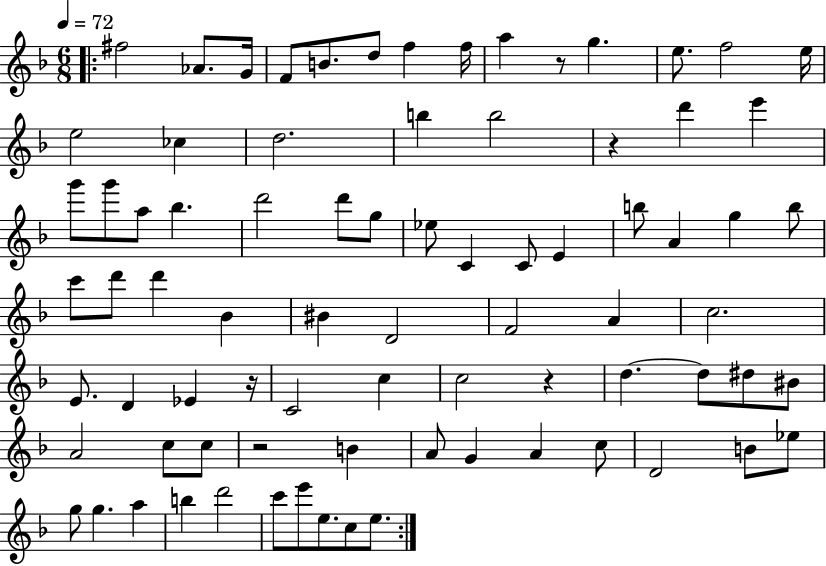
X:1
T:
M:6/8
L:1/8
Q:1/4=72
K:F
|: ^f4 _A3/2 G/2 | F =B3/2 d f2 f/2 | a2 z g3 | e3/2 f4 e/2 |
e4 _c2 | d6 | =b2 =b4 | z2 d'2 e'2 |
g' g' a b3 | d'4 d' g | _e C2 C =E2 | =b A2 g2 =b |
c' d' d'2 B2 | ^B2 D4 | F4 A2 | c6 |
E3/2 D2 _E2 z/2 | C4 c2 | c4 z2 | d3- d ^d ^B |
A4 c c | z4 =B2 | A G2 A2 c | D4 =B _e |
g g3 a2 | =b2 d'4 | c' e' e3/2 c e3/2 :|